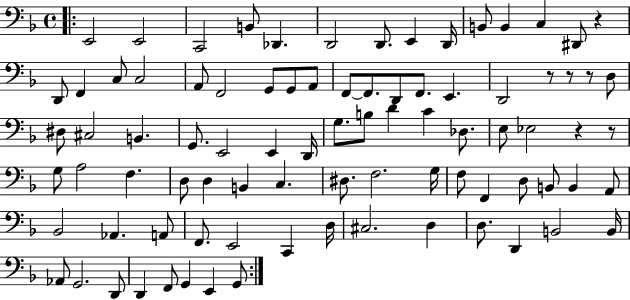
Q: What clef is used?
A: bass